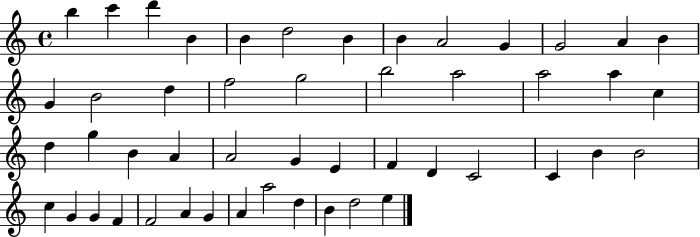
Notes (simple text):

B5/q C6/q D6/q B4/q B4/q D5/h B4/q B4/q A4/h G4/q G4/h A4/q B4/q G4/q B4/h D5/q F5/h G5/h B5/h A5/h A5/h A5/q C5/q D5/q G5/q B4/q A4/q A4/h G4/q E4/q F4/q D4/q C4/h C4/q B4/q B4/h C5/q G4/q G4/q F4/q F4/h A4/q G4/q A4/q A5/h D5/q B4/q D5/h E5/q